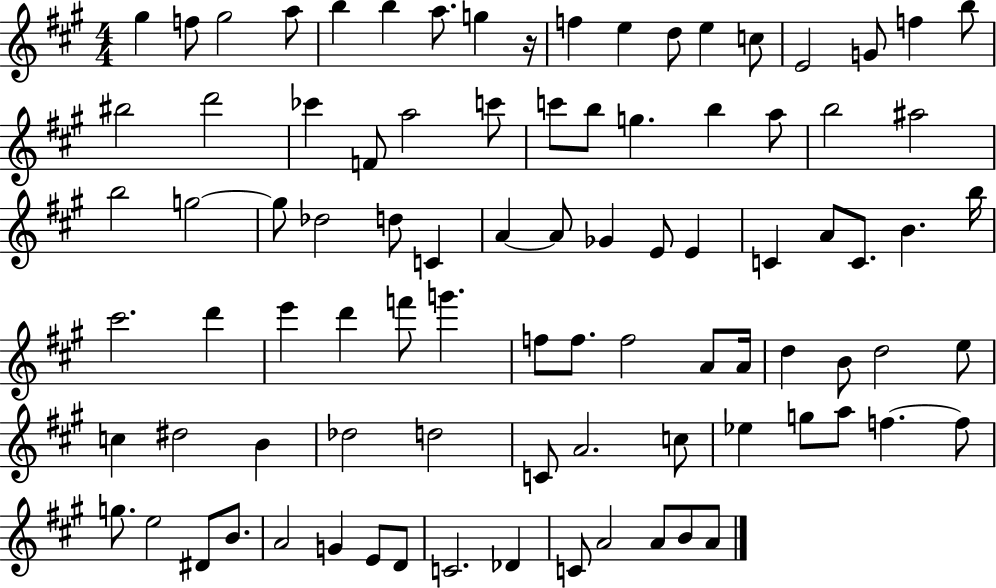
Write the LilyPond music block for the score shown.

{
  \clef treble
  \numericTimeSignature
  \time 4/4
  \key a \major
  gis''4 f''8 gis''2 a''8 | b''4 b''4 a''8. g''4 r16 | f''4 e''4 d''8 e''4 c''8 | e'2 g'8 f''4 b''8 | \break bis''2 d'''2 | ces'''4 f'8 a''2 c'''8 | c'''8 b''8 g''4. b''4 a''8 | b''2 ais''2 | \break b''2 g''2~ | g''8 des''2 d''8 c'4 | a'4~ a'8 ges'4 e'8 e'4 | c'4 a'8 c'8. b'4. b''16 | \break cis'''2. d'''4 | e'''4 d'''4 f'''8 g'''4. | f''8 f''8. f''2 a'8 a'16 | d''4 b'8 d''2 e''8 | \break c''4 dis''2 b'4 | des''2 d''2 | c'8 a'2. c''8 | ees''4 g''8 a''8 f''4.~ f''8 | \break g''8. e''2 dis'8 b'8. | a'2 g'4 e'8 d'8 | c'2. des'4 | c'8 a'2 a'8 b'8 a'8 | \break \bar "|."
}